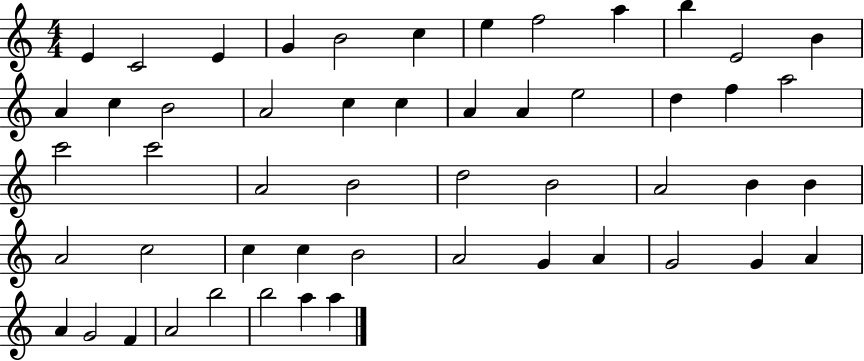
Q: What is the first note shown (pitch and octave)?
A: E4